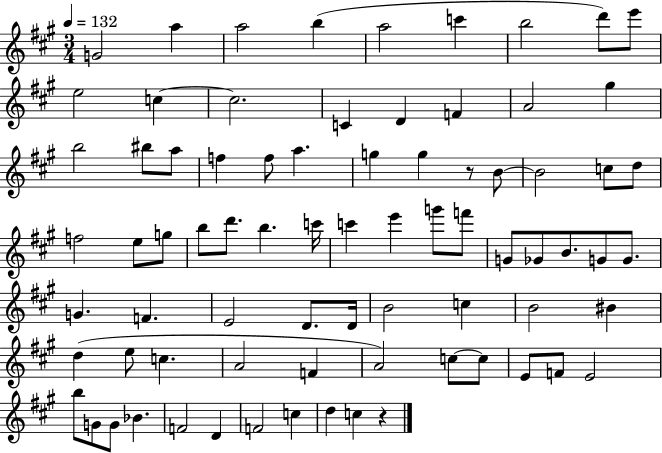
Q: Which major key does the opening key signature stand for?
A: A major